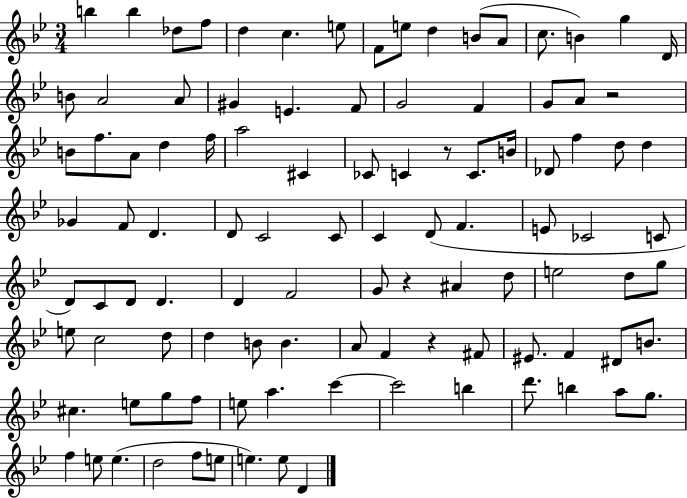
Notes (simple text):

B5/q B5/q Db5/e F5/e D5/q C5/q. E5/e F4/e E5/e D5/q B4/e A4/e C5/e. B4/q G5/q D4/s B4/e A4/h A4/e G#4/q E4/q. F4/e G4/h F4/q G4/e A4/e R/h B4/e F5/e. A4/e D5/q F5/s A5/h C#4/q Cb4/e C4/q R/e C4/e. B4/s Db4/e F5/q D5/e D5/q Gb4/q F4/e D4/q. D4/e C4/h C4/e C4/q D4/e F4/q. E4/e Cb4/h C4/e D4/e C4/e D4/e D4/q. D4/q F4/h G4/e R/q A#4/q D5/e E5/h D5/e G5/e E5/e C5/h D5/e D5/q B4/e B4/q. A4/e F4/q R/q F#4/e E#4/e. F4/q D#4/e B4/e. C#5/q. E5/e G5/e F5/e E5/e A5/q. C6/q C6/h B5/q D6/e. B5/q A5/e G5/e. F5/q E5/e E5/q. D5/h F5/e E5/e E5/q. E5/e D4/q